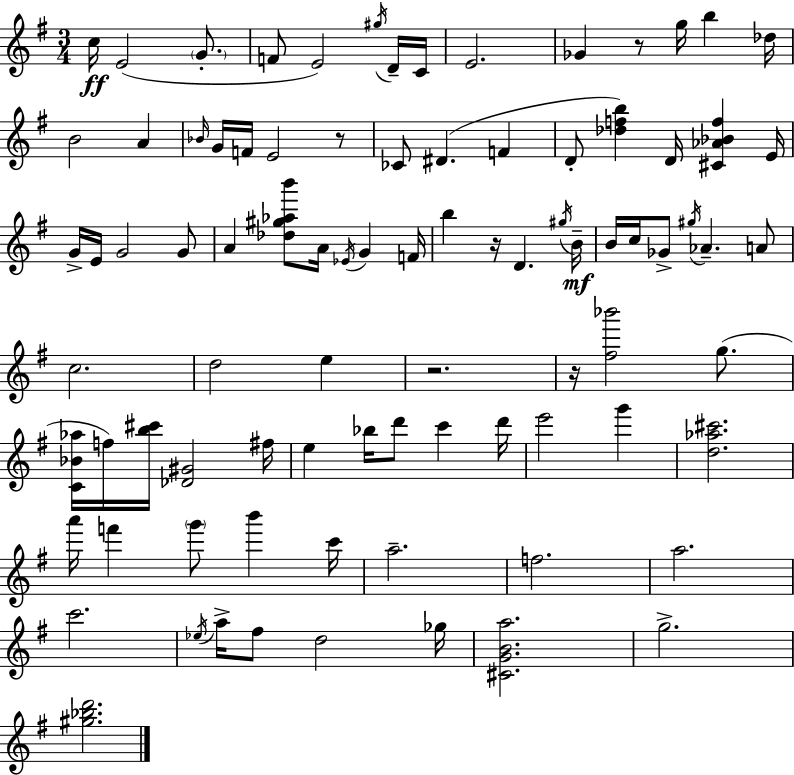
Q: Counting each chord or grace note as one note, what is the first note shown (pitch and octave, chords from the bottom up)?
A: C5